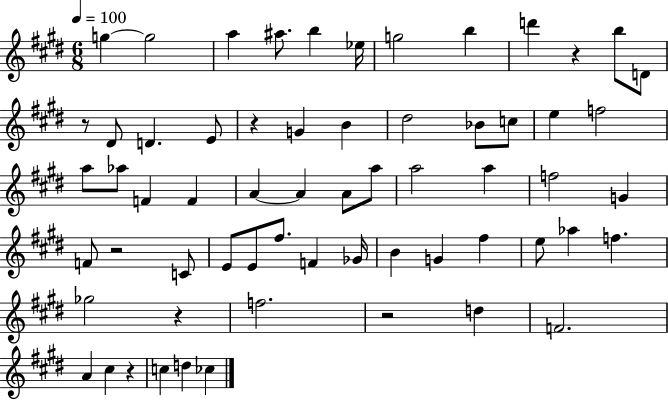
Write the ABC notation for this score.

X:1
T:
M:6/8
L:1/8
Q:1/4=100
K:E
=g2- =g4 | a2 ^a3/2 b2 _e/2 | =g4 b2 | =d'2 z2 b =D |
z D =D3 E | z2 =G2 B2 | d4 _B =c | e2 =f4 |
a _a =F2 =F2 | A2- A2 A a | a4 a2 | =f4 =G2 |
=F z4 =C | E E f3/2 =F2 _G/2 | B2 =G2 f2 | e _a2 =f3 |
_g4 z2 | =f6 | z4 =d2 | =F6 |
A2 c2 z2 | =c2 =d2 _c2 |]